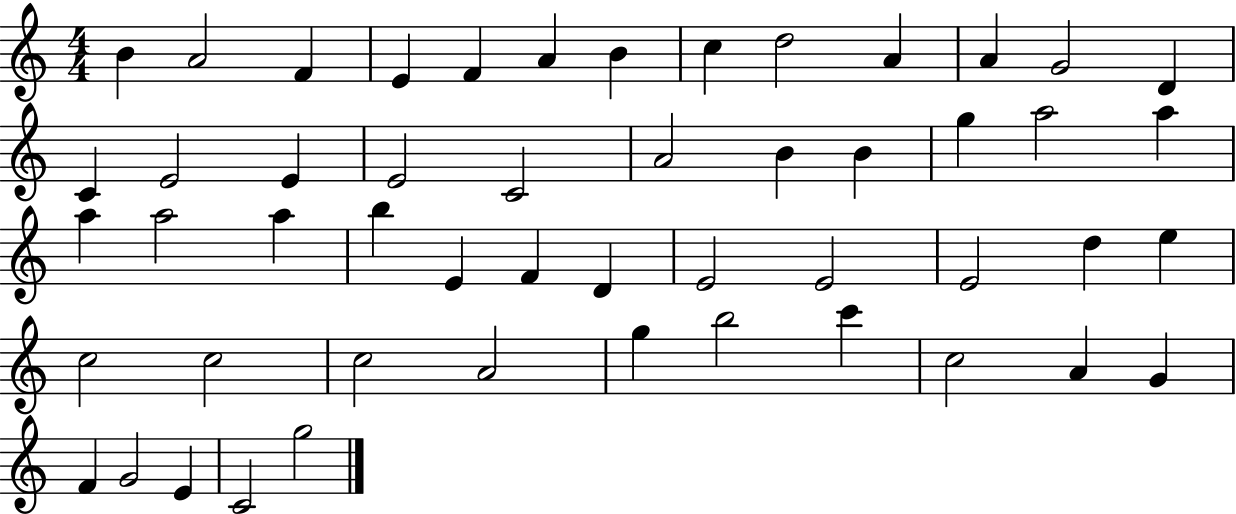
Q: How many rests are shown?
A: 0